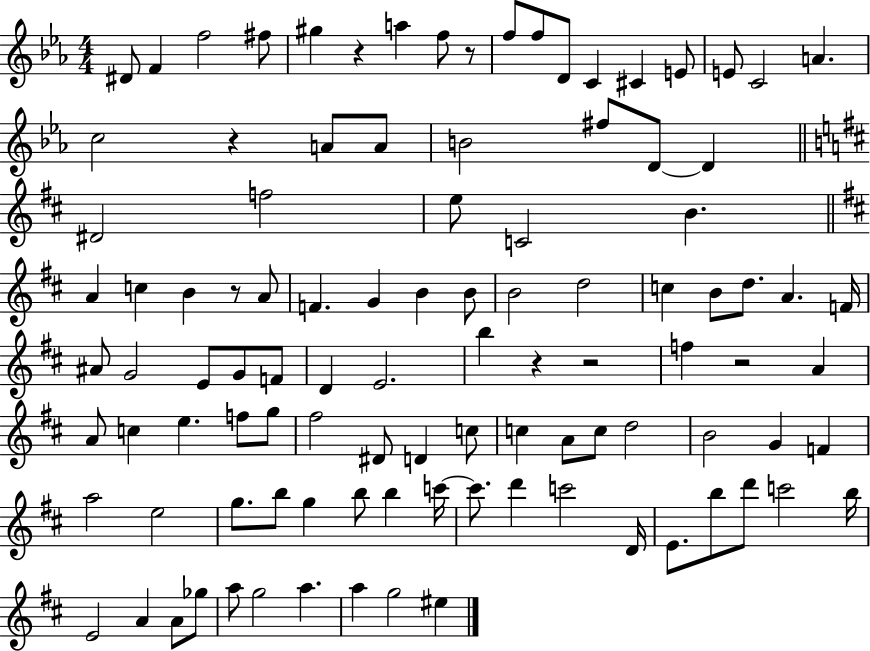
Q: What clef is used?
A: treble